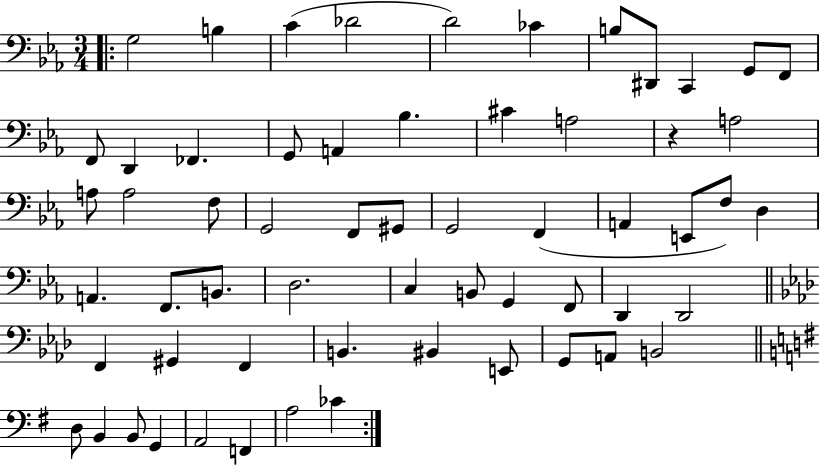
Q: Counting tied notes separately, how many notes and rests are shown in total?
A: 60